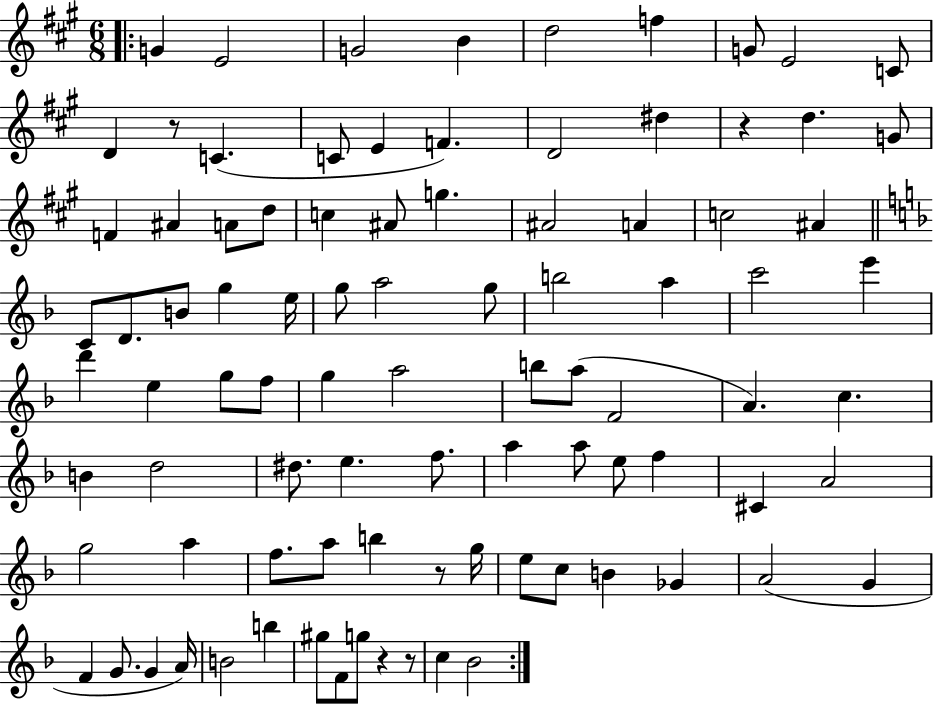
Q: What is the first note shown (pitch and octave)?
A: G4